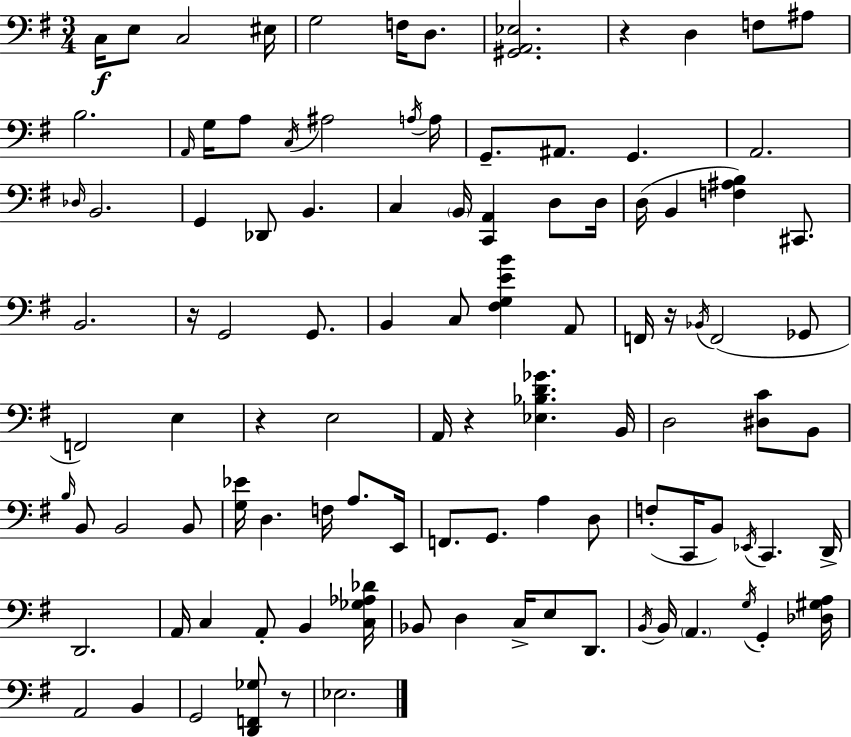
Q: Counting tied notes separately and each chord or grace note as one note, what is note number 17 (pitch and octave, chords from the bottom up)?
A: A#3